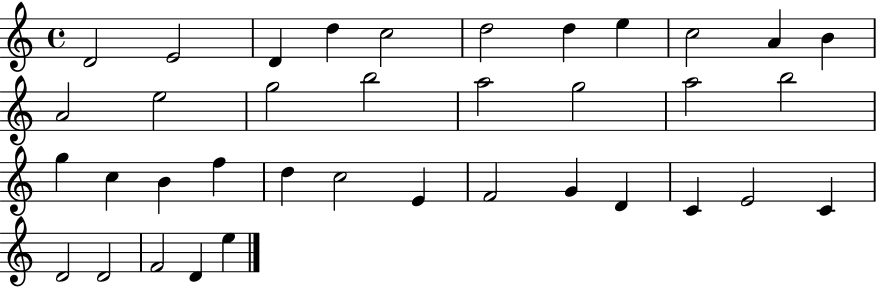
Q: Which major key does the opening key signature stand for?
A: C major